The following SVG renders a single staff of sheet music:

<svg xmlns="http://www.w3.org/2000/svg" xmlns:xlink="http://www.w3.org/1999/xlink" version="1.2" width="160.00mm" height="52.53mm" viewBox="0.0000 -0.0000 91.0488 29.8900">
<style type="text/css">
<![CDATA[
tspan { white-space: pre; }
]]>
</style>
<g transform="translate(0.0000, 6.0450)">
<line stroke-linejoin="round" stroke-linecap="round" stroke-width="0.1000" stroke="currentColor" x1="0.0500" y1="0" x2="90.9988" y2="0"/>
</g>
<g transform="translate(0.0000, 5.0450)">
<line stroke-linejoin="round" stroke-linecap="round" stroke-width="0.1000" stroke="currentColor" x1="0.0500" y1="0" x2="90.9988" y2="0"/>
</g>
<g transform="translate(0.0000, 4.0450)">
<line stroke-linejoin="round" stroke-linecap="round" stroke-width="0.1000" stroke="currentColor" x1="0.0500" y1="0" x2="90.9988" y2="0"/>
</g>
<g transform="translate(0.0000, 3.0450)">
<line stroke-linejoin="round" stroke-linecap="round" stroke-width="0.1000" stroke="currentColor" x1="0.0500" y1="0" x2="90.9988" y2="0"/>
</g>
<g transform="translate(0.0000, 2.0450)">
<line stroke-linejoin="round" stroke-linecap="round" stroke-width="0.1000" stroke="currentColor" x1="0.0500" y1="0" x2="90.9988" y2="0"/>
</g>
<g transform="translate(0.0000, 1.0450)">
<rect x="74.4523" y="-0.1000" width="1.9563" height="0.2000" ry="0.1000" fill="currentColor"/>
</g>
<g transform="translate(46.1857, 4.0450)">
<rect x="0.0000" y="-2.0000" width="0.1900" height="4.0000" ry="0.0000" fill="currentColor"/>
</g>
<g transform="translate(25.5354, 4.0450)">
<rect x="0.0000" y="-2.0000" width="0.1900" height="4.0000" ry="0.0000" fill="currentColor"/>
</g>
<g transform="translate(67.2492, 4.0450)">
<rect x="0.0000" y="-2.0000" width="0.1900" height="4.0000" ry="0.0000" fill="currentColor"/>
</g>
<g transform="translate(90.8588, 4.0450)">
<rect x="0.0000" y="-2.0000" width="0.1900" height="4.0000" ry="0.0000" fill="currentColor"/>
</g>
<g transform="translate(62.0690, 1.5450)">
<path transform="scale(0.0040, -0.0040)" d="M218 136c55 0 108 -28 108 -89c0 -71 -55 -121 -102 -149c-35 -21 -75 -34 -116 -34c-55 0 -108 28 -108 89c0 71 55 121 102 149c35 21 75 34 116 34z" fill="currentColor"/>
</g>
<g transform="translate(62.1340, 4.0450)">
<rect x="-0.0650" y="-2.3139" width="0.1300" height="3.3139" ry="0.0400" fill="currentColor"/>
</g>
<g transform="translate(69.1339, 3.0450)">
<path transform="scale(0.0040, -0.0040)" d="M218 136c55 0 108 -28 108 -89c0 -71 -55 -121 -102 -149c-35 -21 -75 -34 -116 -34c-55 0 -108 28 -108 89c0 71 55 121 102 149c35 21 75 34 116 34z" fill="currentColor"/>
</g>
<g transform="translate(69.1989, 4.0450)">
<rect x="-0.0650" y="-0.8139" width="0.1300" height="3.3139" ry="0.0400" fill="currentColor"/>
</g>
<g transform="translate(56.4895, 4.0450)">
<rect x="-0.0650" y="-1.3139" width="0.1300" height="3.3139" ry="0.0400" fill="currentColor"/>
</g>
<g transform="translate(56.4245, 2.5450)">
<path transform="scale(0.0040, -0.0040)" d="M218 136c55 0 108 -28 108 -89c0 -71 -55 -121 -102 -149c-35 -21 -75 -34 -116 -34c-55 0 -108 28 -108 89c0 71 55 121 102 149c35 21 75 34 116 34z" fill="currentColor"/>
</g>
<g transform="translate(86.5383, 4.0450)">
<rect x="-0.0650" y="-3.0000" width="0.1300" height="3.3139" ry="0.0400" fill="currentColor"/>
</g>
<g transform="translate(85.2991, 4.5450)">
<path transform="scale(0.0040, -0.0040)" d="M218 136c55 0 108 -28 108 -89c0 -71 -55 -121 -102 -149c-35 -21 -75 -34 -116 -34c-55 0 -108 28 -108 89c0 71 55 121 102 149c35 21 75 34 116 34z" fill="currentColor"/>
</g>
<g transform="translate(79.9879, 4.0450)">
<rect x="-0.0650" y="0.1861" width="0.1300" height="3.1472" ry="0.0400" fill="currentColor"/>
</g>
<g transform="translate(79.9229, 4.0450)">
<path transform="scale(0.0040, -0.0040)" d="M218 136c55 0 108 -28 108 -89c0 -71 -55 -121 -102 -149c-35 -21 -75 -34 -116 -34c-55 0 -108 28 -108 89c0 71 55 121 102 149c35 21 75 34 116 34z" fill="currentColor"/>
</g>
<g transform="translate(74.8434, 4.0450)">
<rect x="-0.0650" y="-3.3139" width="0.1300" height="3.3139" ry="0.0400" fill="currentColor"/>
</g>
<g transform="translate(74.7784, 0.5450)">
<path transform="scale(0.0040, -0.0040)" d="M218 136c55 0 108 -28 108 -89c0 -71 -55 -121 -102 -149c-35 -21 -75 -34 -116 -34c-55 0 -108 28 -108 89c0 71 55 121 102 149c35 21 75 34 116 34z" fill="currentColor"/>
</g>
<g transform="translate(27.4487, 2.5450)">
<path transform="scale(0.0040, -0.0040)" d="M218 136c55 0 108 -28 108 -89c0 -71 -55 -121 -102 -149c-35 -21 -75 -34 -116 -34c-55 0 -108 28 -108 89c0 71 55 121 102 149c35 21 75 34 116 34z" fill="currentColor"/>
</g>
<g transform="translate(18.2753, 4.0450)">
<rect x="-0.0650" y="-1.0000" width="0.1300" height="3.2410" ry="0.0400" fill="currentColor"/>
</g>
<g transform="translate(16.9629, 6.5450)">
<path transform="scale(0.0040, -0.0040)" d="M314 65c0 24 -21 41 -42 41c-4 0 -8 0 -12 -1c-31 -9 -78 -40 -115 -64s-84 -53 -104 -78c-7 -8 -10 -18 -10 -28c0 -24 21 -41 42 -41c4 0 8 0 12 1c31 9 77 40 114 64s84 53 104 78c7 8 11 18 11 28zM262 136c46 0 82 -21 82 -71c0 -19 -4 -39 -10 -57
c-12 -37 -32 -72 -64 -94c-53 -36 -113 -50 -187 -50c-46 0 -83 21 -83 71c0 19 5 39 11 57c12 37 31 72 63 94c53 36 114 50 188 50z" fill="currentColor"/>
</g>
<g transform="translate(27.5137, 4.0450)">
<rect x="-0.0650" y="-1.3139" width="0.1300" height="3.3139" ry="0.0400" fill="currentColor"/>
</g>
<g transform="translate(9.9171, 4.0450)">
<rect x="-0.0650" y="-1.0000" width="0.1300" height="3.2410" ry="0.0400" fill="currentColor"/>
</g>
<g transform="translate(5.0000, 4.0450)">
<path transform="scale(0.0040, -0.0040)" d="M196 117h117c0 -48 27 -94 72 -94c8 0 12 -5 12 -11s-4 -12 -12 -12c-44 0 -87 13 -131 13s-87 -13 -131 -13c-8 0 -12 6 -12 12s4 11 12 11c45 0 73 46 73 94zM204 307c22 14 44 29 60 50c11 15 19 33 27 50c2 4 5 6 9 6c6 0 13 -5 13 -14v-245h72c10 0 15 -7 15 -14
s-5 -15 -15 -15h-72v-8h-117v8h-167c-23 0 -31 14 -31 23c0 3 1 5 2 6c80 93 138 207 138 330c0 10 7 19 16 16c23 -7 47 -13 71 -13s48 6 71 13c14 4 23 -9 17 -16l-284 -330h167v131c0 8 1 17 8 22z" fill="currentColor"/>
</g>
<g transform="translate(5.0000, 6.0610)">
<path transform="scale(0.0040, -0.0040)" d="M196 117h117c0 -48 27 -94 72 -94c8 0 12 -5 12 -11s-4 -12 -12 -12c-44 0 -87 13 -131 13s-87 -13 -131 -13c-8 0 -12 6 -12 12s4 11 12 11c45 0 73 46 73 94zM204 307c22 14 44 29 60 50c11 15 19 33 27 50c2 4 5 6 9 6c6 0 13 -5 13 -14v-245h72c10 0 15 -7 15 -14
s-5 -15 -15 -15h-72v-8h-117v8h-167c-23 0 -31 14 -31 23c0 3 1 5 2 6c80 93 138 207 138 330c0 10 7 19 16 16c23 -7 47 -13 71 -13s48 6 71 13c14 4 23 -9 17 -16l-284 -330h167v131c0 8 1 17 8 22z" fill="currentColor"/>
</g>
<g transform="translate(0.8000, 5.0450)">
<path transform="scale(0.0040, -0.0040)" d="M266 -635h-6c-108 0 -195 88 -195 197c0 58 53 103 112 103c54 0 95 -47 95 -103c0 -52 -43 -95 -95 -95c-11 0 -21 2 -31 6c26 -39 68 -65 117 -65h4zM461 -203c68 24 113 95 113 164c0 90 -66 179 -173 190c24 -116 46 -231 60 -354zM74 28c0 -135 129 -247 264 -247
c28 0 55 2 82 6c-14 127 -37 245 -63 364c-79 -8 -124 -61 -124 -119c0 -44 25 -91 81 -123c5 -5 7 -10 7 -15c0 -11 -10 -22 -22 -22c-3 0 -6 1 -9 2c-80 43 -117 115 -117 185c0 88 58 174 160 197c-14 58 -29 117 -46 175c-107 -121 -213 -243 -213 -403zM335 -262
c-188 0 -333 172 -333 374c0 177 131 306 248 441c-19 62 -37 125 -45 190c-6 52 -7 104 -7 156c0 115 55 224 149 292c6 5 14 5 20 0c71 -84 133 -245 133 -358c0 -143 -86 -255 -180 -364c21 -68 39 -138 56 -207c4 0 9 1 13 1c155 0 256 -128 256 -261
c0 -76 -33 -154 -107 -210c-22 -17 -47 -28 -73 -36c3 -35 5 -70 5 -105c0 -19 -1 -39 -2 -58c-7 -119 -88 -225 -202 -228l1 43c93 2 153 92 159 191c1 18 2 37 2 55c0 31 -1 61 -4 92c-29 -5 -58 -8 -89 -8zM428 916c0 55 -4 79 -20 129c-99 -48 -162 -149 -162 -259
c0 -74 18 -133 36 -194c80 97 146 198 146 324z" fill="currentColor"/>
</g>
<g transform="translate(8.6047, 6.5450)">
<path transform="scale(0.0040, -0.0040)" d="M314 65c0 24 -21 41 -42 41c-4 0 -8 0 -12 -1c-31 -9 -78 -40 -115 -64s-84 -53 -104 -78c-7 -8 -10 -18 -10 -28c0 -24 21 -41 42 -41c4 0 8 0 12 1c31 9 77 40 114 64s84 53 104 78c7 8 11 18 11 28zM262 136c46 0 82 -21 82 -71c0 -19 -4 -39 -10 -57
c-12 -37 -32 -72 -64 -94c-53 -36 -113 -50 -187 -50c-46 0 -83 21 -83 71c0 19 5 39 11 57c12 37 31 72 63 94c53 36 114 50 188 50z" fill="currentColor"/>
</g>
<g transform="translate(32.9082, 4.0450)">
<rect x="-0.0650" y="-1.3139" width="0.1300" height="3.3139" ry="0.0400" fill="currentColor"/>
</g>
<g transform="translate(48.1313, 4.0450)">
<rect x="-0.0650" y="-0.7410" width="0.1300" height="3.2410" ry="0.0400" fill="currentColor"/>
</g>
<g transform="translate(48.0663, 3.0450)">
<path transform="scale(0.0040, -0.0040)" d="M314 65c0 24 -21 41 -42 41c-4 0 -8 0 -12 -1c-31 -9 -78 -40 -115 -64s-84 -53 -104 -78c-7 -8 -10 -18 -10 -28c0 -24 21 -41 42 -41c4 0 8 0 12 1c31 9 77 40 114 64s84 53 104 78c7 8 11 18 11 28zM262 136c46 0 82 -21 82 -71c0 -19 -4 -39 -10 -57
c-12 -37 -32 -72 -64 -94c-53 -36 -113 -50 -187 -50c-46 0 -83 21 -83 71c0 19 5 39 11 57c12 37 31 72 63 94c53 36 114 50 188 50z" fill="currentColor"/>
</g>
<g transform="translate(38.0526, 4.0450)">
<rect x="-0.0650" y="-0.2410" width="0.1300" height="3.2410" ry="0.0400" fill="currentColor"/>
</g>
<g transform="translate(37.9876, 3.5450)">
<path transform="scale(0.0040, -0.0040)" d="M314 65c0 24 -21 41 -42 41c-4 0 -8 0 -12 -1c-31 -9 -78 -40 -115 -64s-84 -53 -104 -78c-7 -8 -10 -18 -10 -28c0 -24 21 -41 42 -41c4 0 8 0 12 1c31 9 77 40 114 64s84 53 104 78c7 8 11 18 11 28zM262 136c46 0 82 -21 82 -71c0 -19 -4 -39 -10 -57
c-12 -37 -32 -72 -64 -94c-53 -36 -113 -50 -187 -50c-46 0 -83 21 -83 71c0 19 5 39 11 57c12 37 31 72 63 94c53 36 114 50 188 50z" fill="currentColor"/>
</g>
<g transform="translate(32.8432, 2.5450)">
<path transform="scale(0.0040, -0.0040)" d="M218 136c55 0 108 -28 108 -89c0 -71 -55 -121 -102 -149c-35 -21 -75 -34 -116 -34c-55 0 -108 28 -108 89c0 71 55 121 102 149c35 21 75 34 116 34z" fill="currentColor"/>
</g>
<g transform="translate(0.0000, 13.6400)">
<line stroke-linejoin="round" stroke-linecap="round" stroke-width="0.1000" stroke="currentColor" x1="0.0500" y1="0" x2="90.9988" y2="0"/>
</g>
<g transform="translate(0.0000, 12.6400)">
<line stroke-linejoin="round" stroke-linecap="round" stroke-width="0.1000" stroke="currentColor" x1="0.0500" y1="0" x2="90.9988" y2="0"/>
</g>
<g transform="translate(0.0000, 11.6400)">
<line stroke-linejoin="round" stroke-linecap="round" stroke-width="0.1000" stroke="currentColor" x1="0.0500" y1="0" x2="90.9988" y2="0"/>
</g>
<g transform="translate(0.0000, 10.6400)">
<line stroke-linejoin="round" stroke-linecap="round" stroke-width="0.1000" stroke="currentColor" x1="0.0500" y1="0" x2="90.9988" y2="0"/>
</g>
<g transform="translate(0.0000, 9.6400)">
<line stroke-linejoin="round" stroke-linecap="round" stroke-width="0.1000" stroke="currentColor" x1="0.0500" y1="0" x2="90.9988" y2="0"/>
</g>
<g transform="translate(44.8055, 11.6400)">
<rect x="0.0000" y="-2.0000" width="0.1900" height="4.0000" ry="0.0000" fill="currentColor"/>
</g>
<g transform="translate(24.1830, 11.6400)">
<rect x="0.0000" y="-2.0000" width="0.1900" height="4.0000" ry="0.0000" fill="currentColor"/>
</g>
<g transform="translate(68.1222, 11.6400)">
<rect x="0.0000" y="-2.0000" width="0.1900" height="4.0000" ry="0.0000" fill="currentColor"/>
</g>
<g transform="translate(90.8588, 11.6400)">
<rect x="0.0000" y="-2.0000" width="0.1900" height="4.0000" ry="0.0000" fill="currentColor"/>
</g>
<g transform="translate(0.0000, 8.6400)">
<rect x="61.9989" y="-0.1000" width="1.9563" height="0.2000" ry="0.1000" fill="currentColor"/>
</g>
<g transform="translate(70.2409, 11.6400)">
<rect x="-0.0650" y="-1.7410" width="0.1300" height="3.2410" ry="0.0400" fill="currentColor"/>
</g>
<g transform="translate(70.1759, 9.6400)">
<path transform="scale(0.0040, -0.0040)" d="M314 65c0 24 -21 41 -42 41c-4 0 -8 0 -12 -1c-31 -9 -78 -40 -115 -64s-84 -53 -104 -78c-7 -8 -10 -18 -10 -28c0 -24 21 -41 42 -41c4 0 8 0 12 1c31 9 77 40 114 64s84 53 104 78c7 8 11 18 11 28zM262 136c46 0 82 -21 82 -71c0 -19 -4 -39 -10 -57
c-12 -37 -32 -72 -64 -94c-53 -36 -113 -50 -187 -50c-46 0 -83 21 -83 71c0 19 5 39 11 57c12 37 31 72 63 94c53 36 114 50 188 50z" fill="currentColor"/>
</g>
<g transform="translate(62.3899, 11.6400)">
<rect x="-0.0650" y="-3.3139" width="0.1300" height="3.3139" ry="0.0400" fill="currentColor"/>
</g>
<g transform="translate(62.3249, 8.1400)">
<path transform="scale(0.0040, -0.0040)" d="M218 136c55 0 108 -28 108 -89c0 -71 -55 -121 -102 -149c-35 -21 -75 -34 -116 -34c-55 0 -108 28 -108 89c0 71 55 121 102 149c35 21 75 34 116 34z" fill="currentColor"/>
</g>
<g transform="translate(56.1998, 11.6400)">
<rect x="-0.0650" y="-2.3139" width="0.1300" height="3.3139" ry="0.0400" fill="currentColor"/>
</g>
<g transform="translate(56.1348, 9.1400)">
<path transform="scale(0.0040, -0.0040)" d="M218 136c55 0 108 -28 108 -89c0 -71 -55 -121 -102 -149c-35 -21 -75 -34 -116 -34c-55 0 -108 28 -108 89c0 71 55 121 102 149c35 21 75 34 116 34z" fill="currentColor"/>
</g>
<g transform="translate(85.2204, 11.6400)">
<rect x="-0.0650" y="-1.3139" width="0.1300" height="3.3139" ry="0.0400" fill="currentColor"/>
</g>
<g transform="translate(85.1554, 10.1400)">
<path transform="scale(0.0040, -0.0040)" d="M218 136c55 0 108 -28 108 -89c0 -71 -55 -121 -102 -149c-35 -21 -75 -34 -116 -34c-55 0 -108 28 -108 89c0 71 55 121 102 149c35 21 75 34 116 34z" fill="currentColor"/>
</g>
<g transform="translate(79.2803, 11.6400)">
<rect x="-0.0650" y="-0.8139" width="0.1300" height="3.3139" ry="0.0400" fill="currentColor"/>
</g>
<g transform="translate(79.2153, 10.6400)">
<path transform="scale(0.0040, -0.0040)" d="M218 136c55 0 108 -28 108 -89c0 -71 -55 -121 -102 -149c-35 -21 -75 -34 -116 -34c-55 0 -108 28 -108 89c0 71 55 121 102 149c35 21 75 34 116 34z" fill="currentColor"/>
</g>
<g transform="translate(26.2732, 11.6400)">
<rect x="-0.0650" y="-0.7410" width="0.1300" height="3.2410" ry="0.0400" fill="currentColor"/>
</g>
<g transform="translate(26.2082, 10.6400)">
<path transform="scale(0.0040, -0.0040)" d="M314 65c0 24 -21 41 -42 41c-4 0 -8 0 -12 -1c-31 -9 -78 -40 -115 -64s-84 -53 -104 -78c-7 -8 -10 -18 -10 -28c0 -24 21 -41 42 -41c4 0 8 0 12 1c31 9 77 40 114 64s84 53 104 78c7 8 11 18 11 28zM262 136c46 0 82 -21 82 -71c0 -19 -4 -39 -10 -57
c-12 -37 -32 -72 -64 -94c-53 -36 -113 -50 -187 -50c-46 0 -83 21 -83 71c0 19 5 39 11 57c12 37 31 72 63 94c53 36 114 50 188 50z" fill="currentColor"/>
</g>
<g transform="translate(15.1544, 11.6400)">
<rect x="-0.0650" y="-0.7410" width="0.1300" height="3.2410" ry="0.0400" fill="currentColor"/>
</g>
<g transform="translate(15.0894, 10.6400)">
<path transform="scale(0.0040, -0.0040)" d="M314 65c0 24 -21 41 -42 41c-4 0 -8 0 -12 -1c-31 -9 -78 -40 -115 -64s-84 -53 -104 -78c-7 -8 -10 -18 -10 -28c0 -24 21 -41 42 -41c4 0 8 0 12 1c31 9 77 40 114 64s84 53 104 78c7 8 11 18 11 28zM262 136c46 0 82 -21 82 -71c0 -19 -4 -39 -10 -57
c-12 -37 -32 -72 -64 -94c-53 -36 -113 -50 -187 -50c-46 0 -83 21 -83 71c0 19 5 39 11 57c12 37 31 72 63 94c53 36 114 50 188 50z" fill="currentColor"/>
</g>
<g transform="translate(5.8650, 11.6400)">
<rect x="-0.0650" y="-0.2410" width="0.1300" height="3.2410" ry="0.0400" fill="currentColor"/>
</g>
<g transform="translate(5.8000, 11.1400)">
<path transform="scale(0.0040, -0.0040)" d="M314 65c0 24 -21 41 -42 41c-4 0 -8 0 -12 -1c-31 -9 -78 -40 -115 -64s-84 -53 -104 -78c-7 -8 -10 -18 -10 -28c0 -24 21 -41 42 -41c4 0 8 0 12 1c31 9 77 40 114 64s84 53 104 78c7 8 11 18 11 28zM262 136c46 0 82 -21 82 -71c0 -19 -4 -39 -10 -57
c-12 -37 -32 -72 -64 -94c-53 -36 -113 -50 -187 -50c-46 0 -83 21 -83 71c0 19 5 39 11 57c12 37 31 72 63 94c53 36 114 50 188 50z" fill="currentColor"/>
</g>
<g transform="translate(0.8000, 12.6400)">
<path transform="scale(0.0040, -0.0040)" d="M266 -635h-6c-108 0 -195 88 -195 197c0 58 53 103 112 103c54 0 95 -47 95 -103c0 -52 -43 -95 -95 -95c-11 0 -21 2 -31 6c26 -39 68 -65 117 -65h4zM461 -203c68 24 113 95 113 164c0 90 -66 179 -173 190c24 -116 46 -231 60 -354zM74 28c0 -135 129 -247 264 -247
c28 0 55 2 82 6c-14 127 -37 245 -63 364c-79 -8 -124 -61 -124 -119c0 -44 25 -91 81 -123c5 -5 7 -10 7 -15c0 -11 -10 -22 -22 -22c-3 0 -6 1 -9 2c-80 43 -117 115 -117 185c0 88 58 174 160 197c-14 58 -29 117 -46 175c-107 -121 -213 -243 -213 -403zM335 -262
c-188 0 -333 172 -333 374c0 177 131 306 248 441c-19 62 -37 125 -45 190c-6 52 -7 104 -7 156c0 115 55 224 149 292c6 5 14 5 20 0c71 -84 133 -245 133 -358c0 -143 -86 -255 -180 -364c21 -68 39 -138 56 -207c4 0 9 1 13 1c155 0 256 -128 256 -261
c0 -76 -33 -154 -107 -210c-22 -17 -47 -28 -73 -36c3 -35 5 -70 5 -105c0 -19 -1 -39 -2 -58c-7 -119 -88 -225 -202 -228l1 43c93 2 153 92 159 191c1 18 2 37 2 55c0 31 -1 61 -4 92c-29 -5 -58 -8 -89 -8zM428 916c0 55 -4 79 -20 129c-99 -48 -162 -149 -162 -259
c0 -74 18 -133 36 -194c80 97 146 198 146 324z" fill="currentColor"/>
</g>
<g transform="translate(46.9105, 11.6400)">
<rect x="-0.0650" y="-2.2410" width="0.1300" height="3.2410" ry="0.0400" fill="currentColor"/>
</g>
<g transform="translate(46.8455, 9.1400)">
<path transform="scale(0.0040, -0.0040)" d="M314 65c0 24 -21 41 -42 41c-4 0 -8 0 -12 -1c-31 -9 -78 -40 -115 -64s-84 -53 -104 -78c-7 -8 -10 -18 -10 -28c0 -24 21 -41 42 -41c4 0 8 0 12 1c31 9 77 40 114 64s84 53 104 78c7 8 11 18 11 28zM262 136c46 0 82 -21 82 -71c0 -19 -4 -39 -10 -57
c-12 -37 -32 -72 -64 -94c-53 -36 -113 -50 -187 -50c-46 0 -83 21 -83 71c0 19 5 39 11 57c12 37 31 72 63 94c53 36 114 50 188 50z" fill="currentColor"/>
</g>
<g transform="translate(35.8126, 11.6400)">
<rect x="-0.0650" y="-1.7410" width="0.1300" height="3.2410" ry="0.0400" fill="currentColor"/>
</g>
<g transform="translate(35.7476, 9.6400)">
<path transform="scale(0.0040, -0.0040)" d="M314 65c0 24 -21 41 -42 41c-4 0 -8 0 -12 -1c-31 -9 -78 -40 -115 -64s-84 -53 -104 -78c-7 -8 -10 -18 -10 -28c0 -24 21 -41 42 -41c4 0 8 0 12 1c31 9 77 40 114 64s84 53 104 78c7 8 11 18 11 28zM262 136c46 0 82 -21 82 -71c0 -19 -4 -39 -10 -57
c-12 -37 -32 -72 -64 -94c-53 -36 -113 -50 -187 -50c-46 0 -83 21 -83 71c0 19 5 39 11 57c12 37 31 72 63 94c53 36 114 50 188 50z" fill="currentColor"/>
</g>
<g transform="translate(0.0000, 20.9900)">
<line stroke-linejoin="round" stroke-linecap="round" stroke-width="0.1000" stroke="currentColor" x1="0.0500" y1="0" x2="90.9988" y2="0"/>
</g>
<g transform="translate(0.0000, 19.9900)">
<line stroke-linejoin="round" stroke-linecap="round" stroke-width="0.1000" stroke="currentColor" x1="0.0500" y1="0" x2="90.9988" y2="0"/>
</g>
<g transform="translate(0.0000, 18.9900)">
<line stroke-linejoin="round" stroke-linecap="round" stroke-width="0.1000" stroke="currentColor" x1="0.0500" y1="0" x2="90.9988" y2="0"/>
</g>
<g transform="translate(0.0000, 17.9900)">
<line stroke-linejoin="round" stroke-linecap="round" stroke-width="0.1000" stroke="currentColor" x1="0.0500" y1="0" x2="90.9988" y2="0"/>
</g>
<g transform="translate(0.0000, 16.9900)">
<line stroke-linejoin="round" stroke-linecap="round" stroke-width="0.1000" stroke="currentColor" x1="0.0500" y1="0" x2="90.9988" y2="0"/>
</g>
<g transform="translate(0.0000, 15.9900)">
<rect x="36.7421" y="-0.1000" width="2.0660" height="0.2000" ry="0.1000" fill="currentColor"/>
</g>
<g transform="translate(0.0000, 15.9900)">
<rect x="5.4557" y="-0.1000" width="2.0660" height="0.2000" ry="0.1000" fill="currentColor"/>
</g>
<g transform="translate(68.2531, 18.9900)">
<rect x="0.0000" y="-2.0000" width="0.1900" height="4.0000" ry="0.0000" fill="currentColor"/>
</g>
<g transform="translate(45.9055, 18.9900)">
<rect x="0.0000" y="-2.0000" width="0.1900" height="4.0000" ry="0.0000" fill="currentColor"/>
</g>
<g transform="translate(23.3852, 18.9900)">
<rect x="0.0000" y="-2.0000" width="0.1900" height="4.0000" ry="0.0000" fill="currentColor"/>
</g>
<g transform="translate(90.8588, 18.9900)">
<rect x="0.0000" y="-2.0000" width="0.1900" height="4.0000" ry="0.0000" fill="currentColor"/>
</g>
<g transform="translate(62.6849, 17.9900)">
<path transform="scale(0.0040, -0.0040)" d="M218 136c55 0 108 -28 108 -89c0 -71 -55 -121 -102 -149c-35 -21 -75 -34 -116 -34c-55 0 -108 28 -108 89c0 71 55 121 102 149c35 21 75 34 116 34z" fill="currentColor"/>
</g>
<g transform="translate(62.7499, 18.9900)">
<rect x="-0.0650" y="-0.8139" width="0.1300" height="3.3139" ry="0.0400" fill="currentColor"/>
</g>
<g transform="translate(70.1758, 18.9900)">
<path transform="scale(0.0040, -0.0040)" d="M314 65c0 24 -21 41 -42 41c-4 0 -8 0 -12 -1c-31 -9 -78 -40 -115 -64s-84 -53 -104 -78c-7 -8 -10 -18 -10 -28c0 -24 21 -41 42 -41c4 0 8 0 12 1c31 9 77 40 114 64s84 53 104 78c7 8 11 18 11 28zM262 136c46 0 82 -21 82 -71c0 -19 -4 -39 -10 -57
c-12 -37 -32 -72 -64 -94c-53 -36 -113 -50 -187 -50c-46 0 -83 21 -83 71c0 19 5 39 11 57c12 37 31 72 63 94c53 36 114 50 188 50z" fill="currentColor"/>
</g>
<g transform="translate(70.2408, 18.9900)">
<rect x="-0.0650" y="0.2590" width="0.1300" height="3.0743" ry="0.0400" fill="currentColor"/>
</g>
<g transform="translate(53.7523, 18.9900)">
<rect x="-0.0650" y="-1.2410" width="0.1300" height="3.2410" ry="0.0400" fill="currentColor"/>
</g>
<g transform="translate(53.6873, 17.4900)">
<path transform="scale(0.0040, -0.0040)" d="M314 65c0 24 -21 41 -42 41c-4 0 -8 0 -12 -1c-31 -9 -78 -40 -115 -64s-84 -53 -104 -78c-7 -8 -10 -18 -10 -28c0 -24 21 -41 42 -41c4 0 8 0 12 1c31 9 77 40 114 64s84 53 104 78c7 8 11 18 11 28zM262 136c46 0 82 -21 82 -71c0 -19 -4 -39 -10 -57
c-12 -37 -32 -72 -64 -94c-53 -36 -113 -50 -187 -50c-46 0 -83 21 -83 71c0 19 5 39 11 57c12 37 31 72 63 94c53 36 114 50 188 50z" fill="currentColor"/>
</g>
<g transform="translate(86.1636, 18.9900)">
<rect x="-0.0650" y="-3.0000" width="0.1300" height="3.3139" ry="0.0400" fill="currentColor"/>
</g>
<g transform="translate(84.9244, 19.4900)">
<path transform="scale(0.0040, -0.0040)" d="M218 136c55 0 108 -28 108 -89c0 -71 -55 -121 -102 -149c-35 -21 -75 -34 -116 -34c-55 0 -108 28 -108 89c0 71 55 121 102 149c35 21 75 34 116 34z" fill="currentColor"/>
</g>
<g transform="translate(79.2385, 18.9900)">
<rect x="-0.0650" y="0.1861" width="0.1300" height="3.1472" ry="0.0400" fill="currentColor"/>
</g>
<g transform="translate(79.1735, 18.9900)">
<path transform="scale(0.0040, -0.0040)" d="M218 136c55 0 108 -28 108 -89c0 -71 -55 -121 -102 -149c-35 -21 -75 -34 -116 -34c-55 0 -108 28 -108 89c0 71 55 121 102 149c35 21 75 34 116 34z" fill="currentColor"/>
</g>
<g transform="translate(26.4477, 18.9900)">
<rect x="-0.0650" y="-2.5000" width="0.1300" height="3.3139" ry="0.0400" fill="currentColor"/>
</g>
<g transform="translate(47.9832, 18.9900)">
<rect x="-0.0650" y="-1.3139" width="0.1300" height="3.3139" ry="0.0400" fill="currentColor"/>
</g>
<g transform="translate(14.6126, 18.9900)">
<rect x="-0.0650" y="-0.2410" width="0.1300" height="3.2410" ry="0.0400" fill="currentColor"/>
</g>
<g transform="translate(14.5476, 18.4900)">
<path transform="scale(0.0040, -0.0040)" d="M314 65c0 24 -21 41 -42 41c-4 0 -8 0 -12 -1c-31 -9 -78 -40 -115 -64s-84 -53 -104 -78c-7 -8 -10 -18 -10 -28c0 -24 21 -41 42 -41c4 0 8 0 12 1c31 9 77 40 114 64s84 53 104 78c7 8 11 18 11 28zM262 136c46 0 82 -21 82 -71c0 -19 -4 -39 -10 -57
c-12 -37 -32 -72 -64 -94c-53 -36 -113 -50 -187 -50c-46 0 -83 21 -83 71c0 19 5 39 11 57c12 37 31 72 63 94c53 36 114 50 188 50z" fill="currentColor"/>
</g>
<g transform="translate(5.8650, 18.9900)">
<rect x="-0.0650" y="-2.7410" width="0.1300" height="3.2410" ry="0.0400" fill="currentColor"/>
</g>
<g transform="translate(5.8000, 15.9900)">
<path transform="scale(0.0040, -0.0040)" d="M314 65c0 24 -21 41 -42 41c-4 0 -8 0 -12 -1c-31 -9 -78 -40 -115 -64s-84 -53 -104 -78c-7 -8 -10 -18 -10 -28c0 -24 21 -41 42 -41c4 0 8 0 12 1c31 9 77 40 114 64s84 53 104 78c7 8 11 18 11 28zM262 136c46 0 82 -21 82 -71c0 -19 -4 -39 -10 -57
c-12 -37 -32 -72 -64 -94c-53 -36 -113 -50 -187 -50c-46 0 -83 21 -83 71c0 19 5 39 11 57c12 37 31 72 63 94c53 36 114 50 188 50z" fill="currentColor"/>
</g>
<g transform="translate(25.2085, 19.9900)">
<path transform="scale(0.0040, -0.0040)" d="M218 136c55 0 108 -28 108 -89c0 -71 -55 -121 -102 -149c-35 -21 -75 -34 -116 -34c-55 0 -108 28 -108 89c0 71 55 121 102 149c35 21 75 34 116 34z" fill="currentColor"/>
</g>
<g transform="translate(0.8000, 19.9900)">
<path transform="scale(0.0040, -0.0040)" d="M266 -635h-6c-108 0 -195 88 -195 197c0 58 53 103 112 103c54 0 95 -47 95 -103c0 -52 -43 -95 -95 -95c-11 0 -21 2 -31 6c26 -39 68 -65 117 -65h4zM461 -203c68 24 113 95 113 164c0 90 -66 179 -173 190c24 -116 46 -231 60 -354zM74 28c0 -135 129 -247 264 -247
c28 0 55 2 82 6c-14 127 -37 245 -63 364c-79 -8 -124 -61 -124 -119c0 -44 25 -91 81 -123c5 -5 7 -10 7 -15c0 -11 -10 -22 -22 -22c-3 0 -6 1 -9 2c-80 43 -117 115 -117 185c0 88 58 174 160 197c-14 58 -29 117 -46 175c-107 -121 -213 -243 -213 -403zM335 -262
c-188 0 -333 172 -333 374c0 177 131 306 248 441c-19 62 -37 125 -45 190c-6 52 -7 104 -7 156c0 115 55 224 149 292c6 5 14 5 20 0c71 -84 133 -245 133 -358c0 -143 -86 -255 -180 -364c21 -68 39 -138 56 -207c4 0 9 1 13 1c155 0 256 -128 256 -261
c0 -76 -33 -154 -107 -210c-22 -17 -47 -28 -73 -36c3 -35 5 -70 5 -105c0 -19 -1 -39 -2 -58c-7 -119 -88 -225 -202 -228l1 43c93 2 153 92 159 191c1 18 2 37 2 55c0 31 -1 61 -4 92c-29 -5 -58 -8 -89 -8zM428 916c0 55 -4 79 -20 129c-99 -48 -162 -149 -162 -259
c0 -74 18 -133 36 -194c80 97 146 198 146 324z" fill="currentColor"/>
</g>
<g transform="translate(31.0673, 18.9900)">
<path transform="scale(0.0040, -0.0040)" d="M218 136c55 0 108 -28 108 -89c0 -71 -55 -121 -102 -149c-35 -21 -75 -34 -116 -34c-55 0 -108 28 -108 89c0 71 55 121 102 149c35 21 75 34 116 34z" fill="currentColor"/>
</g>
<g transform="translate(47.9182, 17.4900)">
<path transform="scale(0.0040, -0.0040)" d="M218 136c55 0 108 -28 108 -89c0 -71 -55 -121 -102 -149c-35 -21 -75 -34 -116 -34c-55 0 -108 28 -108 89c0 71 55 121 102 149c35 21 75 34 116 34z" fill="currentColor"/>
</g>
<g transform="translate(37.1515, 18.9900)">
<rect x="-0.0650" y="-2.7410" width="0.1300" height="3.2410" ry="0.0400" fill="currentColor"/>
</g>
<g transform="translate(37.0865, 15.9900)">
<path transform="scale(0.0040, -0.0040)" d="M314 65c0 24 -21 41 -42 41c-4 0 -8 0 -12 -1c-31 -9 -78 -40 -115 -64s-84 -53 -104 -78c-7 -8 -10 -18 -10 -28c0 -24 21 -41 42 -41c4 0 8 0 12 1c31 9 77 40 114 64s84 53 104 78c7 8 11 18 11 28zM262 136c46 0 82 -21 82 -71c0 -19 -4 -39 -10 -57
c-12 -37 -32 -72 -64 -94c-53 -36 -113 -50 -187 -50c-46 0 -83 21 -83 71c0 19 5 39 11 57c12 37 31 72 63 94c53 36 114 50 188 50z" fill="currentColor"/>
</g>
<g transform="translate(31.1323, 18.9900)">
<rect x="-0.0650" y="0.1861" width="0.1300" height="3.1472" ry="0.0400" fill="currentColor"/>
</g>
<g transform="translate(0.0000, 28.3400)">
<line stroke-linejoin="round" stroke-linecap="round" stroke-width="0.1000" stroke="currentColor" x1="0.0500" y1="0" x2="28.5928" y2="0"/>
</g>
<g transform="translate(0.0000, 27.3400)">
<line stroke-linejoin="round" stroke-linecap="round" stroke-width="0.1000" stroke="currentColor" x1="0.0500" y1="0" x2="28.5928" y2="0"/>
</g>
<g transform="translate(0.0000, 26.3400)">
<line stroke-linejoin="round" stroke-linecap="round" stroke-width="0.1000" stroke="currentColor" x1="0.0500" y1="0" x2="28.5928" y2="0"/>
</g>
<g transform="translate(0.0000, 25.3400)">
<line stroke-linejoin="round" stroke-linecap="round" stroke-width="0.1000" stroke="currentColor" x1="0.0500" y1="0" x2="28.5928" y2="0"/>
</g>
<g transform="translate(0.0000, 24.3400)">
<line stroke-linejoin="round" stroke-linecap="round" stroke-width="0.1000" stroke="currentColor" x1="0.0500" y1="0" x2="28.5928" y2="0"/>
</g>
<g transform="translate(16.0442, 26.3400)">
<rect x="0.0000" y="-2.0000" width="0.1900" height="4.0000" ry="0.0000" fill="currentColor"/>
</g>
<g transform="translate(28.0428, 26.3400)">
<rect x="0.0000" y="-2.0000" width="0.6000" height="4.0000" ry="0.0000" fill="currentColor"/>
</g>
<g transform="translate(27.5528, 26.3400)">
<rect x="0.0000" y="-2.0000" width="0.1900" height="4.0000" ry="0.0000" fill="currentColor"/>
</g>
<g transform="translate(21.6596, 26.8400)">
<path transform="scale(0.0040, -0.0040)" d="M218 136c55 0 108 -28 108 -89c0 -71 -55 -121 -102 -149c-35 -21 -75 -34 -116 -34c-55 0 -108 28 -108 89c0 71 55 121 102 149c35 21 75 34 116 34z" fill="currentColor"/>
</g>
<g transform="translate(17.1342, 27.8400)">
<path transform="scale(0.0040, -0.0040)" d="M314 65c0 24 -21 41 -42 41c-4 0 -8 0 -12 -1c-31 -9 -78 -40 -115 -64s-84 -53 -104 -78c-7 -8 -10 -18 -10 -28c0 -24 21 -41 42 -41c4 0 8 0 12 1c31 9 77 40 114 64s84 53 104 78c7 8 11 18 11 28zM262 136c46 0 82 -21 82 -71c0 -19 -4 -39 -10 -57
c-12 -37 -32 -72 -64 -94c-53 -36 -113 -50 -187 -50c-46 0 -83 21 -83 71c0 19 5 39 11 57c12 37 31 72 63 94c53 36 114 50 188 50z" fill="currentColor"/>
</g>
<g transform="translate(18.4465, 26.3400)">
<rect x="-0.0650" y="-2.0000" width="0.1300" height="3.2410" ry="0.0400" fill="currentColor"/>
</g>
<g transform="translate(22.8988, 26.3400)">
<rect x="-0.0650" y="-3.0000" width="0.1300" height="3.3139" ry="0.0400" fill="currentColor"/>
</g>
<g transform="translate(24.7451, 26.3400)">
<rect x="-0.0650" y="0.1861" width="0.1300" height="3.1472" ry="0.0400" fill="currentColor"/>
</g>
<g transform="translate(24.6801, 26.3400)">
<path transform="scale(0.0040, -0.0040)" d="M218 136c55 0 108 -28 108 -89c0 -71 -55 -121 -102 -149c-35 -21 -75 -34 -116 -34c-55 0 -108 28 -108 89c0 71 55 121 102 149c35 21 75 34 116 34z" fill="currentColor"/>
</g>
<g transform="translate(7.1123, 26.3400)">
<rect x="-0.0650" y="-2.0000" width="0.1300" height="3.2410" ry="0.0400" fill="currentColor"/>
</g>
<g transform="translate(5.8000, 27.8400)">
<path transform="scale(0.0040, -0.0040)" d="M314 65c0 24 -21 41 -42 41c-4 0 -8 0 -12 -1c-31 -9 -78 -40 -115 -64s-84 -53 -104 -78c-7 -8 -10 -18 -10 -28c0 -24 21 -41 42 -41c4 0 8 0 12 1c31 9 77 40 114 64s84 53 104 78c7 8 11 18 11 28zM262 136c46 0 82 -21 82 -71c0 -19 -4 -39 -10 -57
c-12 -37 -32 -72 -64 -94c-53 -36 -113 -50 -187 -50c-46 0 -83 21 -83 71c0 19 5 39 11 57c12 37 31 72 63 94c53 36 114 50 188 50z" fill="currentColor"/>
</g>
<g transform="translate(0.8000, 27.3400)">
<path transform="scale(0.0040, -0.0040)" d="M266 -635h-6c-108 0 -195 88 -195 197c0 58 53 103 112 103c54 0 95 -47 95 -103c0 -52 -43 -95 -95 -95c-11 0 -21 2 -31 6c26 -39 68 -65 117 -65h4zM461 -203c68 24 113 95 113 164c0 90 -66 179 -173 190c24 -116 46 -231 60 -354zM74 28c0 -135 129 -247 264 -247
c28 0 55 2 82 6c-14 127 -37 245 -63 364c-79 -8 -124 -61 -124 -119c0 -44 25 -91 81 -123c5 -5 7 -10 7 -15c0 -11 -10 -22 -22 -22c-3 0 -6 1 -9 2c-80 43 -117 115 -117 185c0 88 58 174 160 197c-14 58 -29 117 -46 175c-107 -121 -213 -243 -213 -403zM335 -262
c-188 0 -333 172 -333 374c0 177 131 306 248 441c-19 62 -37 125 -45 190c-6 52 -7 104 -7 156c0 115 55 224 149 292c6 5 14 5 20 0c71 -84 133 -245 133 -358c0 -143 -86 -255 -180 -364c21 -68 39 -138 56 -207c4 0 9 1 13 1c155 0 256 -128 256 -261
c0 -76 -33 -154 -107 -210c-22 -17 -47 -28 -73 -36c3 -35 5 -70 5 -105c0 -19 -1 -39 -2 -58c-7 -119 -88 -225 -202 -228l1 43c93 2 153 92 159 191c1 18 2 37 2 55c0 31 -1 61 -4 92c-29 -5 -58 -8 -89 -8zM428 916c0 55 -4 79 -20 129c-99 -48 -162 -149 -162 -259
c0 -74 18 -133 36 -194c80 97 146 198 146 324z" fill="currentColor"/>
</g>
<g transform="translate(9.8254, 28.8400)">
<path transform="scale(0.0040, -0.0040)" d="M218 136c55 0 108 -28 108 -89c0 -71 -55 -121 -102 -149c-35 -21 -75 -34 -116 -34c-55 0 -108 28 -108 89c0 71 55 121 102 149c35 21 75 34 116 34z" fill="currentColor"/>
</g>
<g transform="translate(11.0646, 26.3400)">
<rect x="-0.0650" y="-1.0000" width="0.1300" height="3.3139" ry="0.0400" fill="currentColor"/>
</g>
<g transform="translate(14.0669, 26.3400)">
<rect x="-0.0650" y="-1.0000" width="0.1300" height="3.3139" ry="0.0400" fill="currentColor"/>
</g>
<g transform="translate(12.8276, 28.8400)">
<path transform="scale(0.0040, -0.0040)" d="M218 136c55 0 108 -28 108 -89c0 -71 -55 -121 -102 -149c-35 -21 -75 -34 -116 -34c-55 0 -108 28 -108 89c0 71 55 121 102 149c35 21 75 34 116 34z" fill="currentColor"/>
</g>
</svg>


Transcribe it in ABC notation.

X:1
T:
M:4/4
L:1/8
K:C
D4 D4 | e2 e2 c4 | d4 e2 g2 | d2 b2 B2 A2 |
c4 d4 | d4 f4 | g4 g2 b2 | f4 d2 e2 |
a4 c4 | G2 B2 a4 | e2 e4 d2 | B4 B2 A2 |
F4 D2 D2 | F4 A2 B2 |]